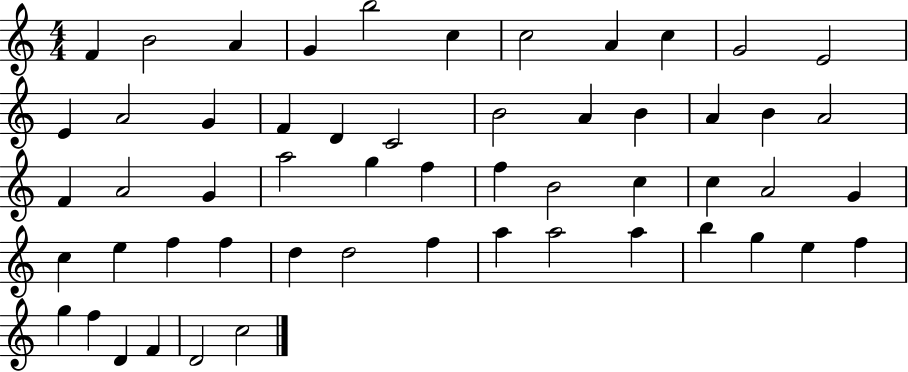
{
  \clef treble
  \numericTimeSignature
  \time 4/4
  \key c \major
  f'4 b'2 a'4 | g'4 b''2 c''4 | c''2 a'4 c''4 | g'2 e'2 | \break e'4 a'2 g'4 | f'4 d'4 c'2 | b'2 a'4 b'4 | a'4 b'4 a'2 | \break f'4 a'2 g'4 | a''2 g''4 f''4 | f''4 b'2 c''4 | c''4 a'2 g'4 | \break c''4 e''4 f''4 f''4 | d''4 d''2 f''4 | a''4 a''2 a''4 | b''4 g''4 e''4 f''4 | \break g''4 f''4 d'4 f'4 | d'2 c''2 | \bar "|."
}